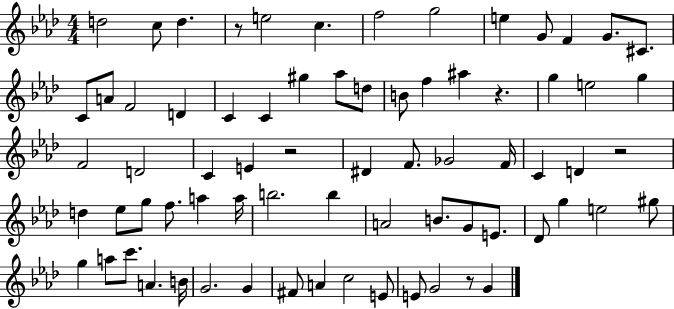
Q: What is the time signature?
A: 4/4